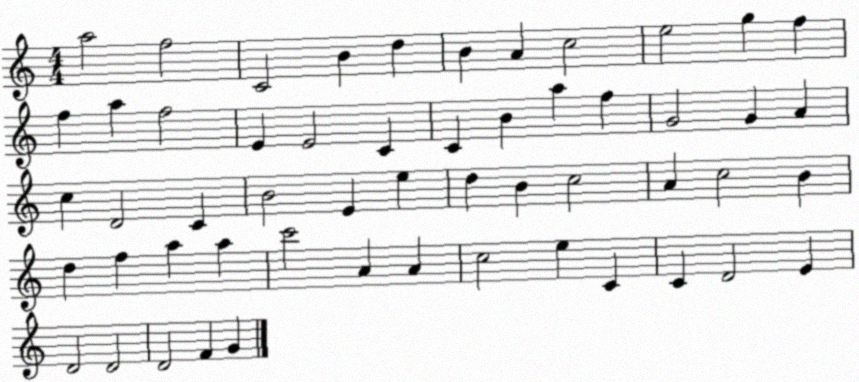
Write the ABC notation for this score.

X:1
T:
M:4/4
L:1/8
K:C
a4 f4 | C4 B2 d2 | B2 A2 c4 | e4 g2 f2 |
f2 a2 f4 | E2 E4 C2 | C2 B2 a2 f2 | G4 G2 A2 |
c2 D4 C2 | B4 E2 e2 | d2 B2 c4 | A2 c4 B2 |
d2 f2 a2 a2 | c'4 A2 A2 | c4 e2 C2 | C2 D4 E2 |
D4 D4 | D4 F2 G2 |]